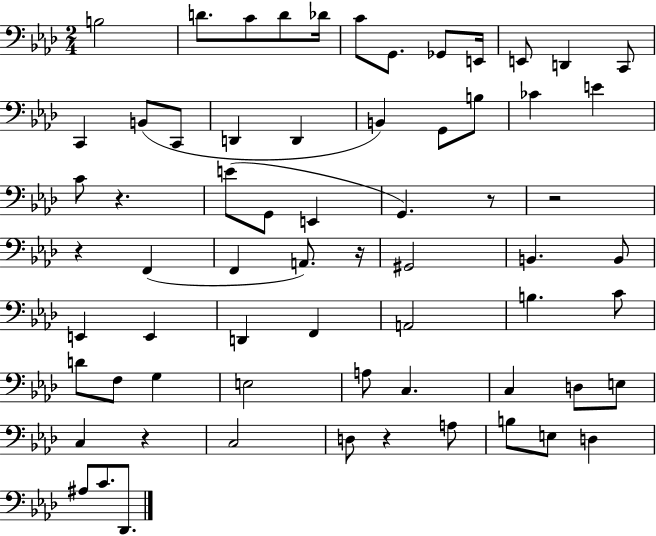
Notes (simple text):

B3/h D4/e. C4/e D4/e Db4/s C4/e G2/e. Gb2/e E2/s E2/e D2/q C2/e C2/q B2/e C2/e D2/q D2/q B2/q G2/e B3/e Cb4/q E4/q C4/e R/q. E4/e G2/e E2/q G2/q. R/e R/h R/q F2/q F2/q A2/e. R/s G#2/h B2/q. B2/e E2/q E2/q D2/q F2/q A2/h B3/q. C4/e D4/e F3/e G3/q E3/h A3/e C3/q. C3/q D3/e E3/e C3/q R/q C3/h D3/e R/q A3/e B3/e E3/e D3/q A#3/e C4/e. Db2/e.